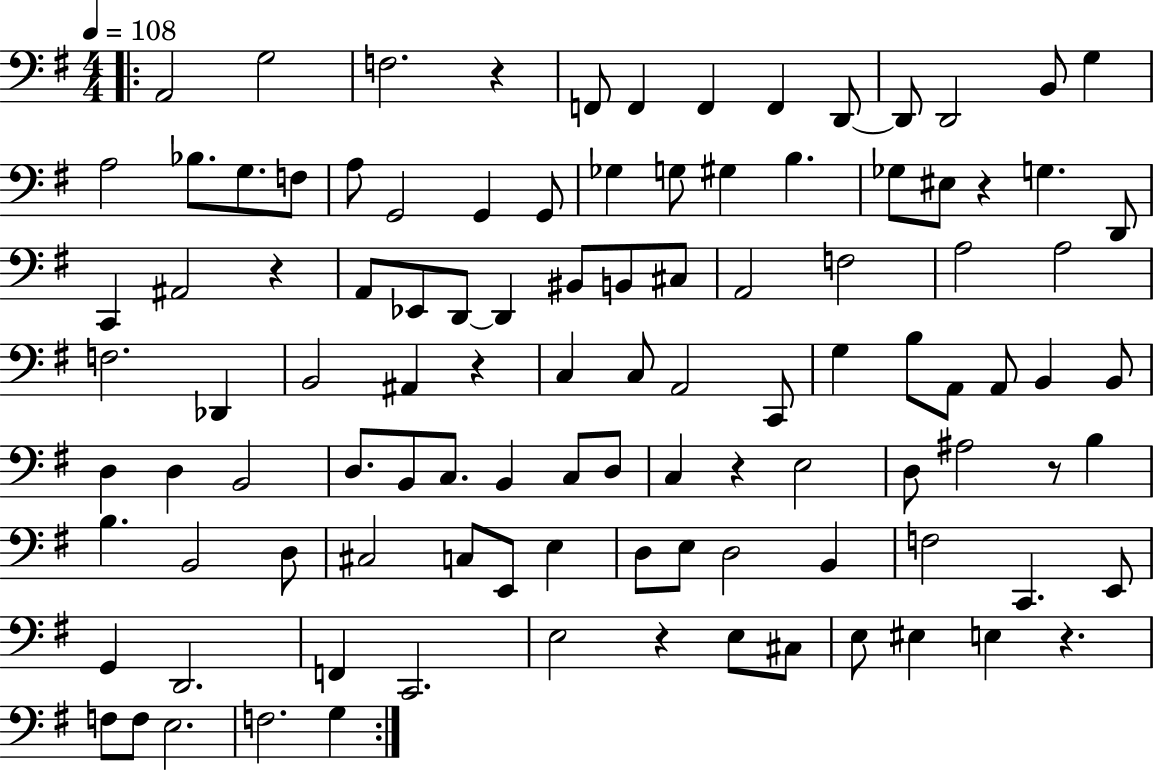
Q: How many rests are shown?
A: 8